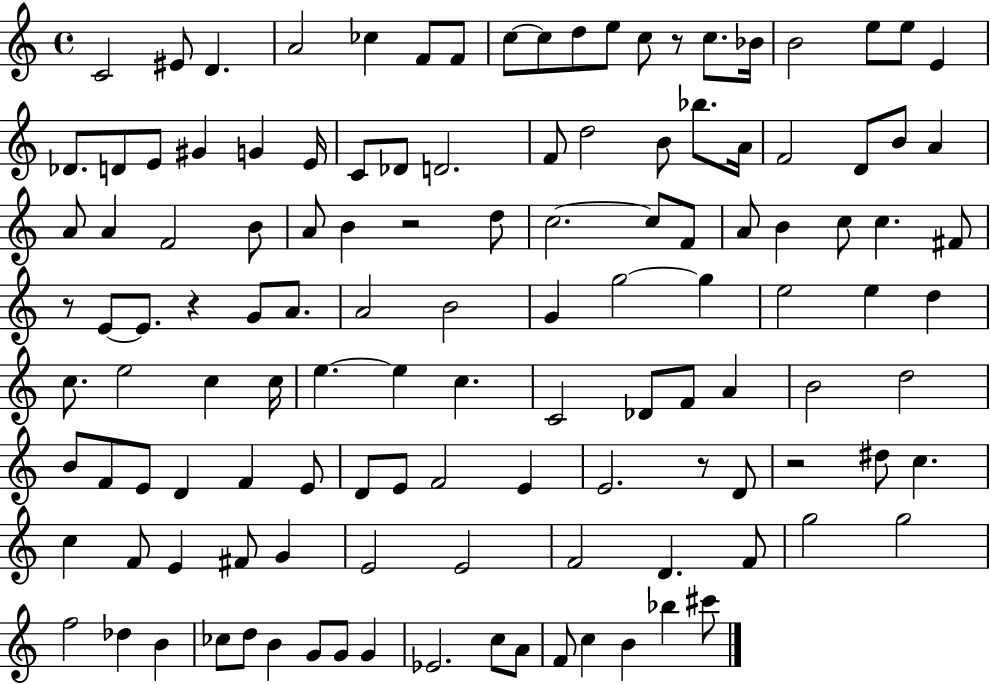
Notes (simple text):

C4/h E#4/e D4/q. A4/h Cb5/q F4/e F4/e C5/e C5/e D5/e E5/e C5/e R/e C5/e. Bb4/s B4/h E5/e E5/e E4/q Db4/e. D4/e E4/e G#4/q G4/q E4/s C4/e Db4/e D4/h. F4/e D5/h B4/e Bb5/e. A4/s F4/h D4/e B4/e A4/q A4/e A4/q F4/h B4/e A4/e B4/q R/h D5/e C5/h. C5/e F4/e A4/e B4/q C5/e C5/q. F#4/e R/e E4/e E4/e. R/q G4/e A4/e. A4/h B4/h G4/q G5/h G5/q E5/h E5/q D5/q C5/e. E5/h C5/q C5/s E5/q. E5/q C5/q. C4/h Db4/e F4/e A4/q B4/h D5/h B4/e F4/e E4/e D4/q F4/q E4/e D4/e E4/e F4/h E4/q E4/h. R/e D4/e R/h D#5/e C5/q. C5/q F4/e E4/q F#4/e G4/q E4/h E4/h F4/h D4/q. F4/e G5/h G5/h F5/h Db5/q B4/q Cb5/e D5/e B4/q G4/e G4/e G4/q Eb4/h. C5/e A4/e F4/e C5/q B4/q Bb5/q C#6/e